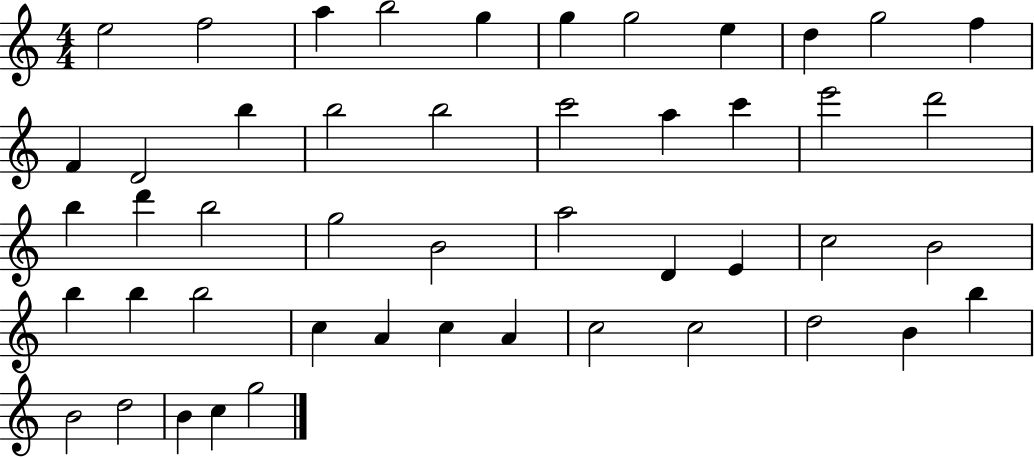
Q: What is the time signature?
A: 4/4